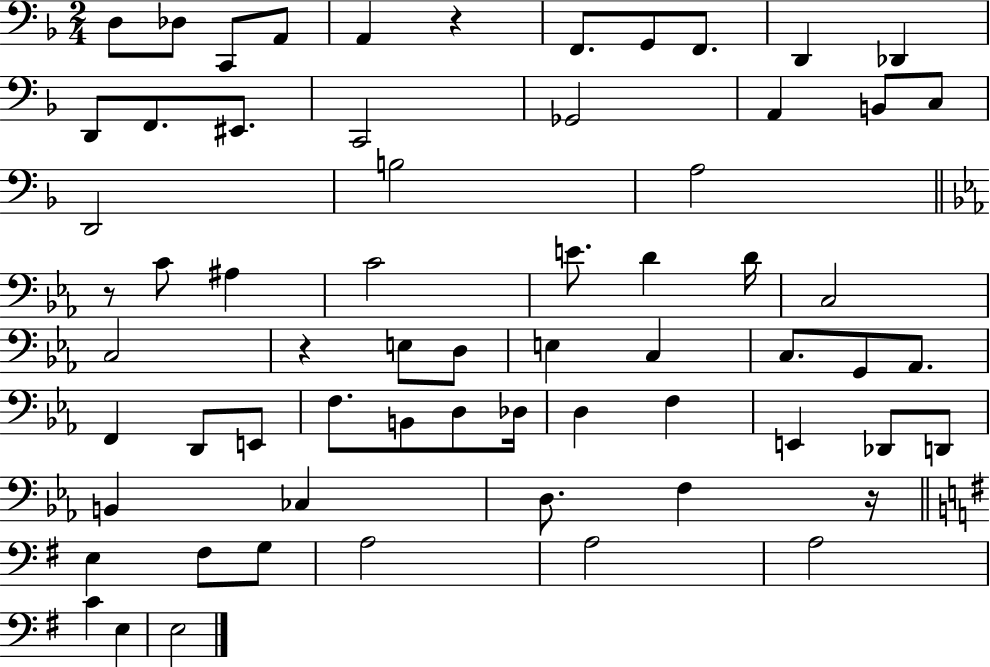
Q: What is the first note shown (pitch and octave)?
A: D3